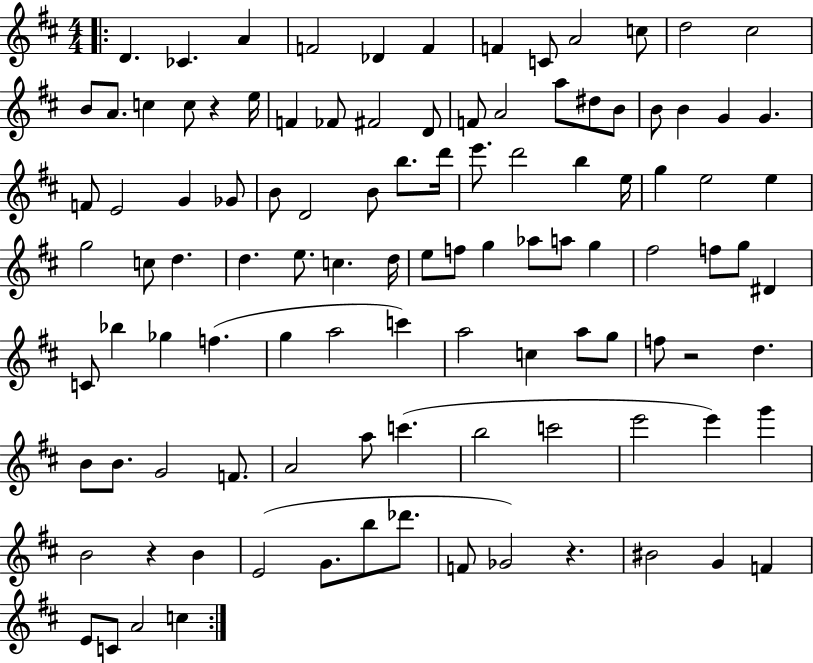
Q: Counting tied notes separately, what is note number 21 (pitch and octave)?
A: D4